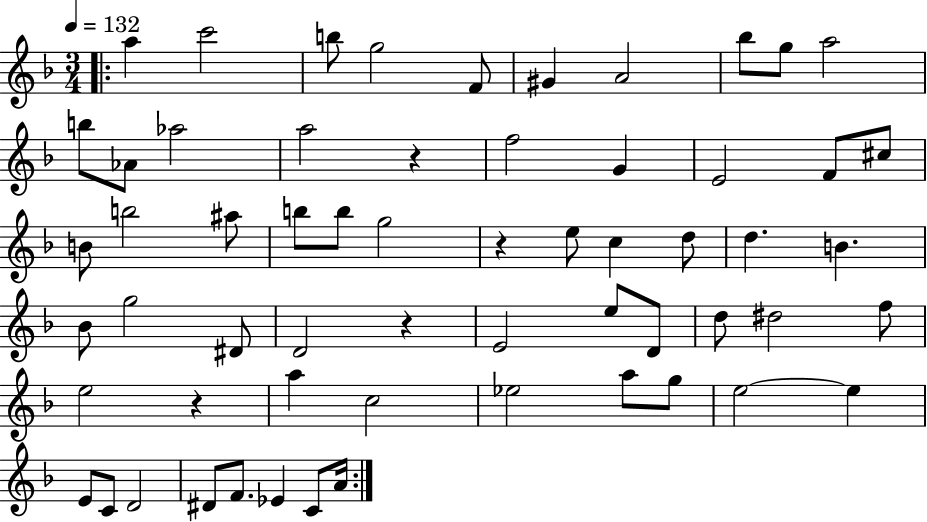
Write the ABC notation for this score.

X:1
T:
M:3/4
L:1/8
Q:1/4=132
K:F
|: a2 c'4 | =b g4 F | ^G2 A4 | b g a4 |
=b _A _a4 | a4 z2 | f4 G2 | E4 F ^c |
=B =b4 ^a | =b =b g4 | z2 e c2 d | d3 =B3 |
B g4 ^D | D4 z2 | E4 e D | d ^d4 f |
e4 z2 | a2 c4 | _e4 a g | e4- e2 |
E C D4 | ^D F3/2 _E2 C A/2 :|